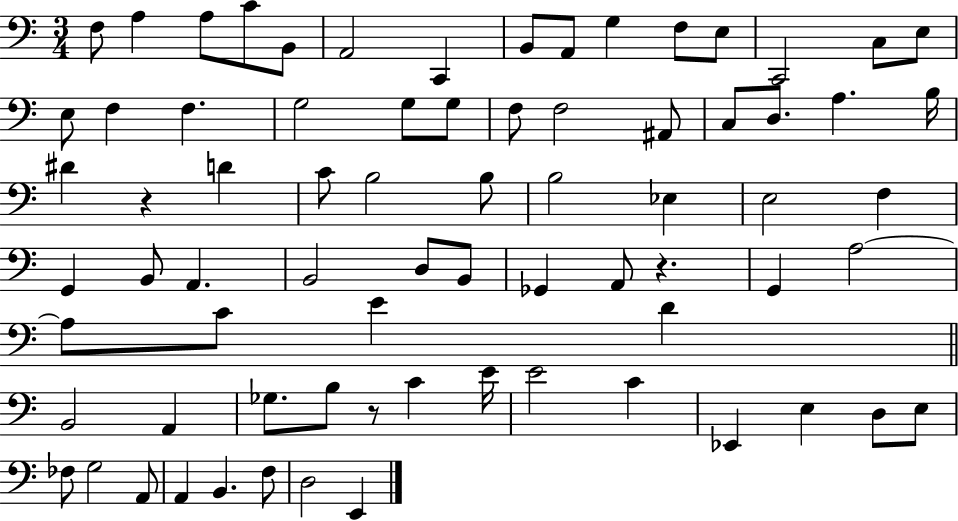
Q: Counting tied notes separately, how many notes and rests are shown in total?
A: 74